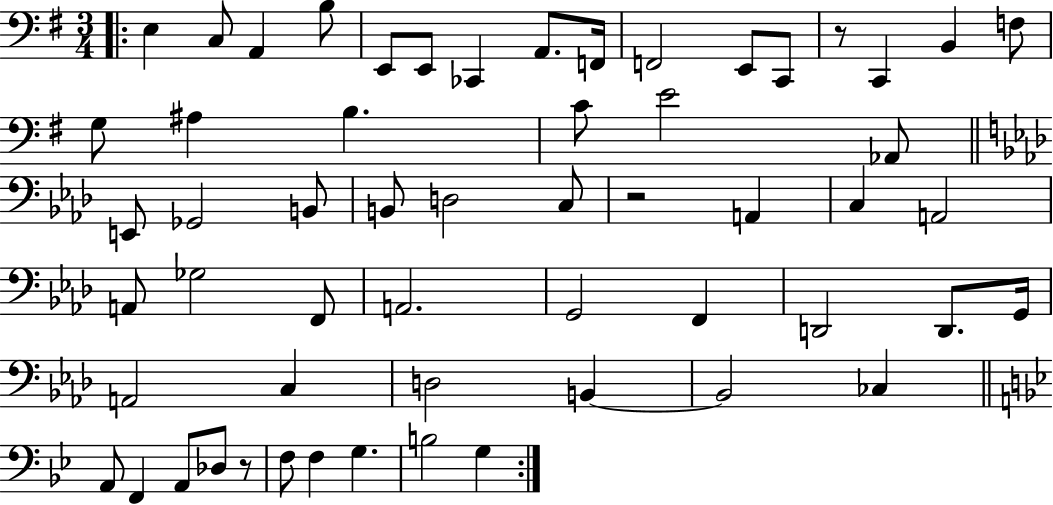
X:1
T:
M:3/4
L:1/8
K:G clef=bass
|: E,2 C, A,,2 B, | E,, E,, _C,,2 A,,3/2 =F,,/2 | =F,,4 E,, C,, | z C,,2 B,,2 =F, |
G, ^A,2 B,3 | C E4 _A,, ||
K:Fm clef=bass
=E,, _G,,4 =B,, | =B,, =D,4 C, | z4 =A,,2 | C,2 =A,,4 |
=A,, _G,4 F,, | =A,,6 | G,,4 F,,2 | =D,,4 =D,,3/2 G,,/2 |
=A,,4 C,2 | =D,4 =B,,2- | =B,,4 _C,2 ||
K:Gm clef=bass
A,, F,,2 A,, _D, z | F, F,2 G,3 | =B,4 G,2 :|